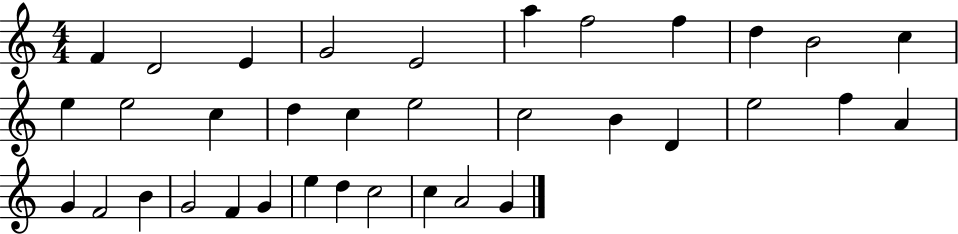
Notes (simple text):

F4/q D4/h E4/q G4/h E4/h A5/q F5/h F5/q D5/q B4/h C5/q E5/q E5/h C5/q D5/q C5/q E5/h C5/h B4/q D4/q E5/h F5/q A4/q G4/q F4/h B4/q G4/h F4/q G4/q E5/q D5/q C5/h C5/q A4/h G4/q